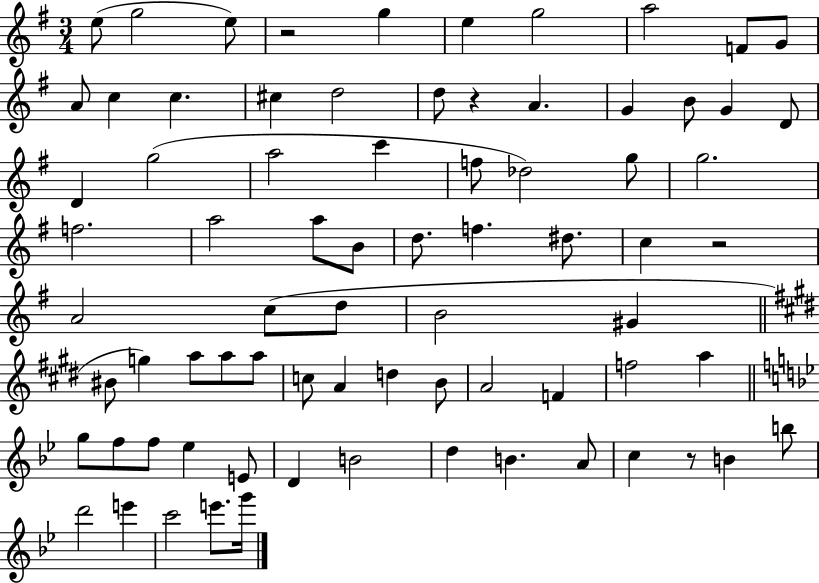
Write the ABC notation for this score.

X:1
T:
M:3/4
L:1/8
K:G
(e g4 e) | z4 g2 | e2 g4 | a4 =F G |
A c2 c3 | ^c2 d4 | d z2 A3 | G2 B G2 D |
D2 (g4 | a4 c'2 | =f _d4) g | g6 |
=f6 | a4 a B | d3/2 =f3 ^d3/2 | c2 z4 |
A4 (c d | B4 ^G2 ||
K:E
^B =g2) a a a | =c A2 =d2 B | A4 =F2 | =f4 a2 ||
K:Gm
g f f e2 =E | D2 =B4 | d2 =B3 A | c2 z =B2 =b |
d'4 =e'2 | c'4 =e'3/2 g'/2 |]